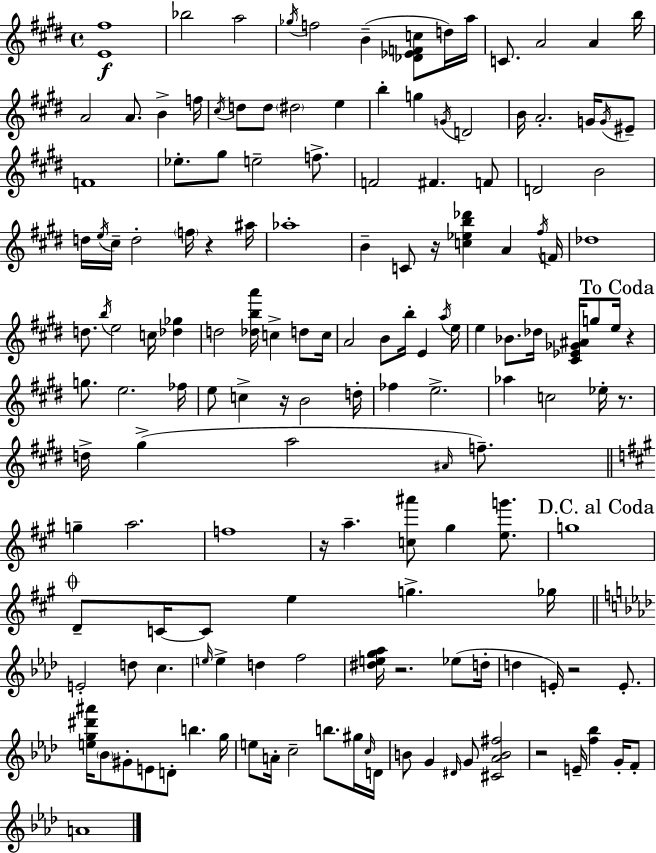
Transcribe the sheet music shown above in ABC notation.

X:1
T:
M:C
L:1/8
K:E
!f![Ef]8 | _b4 a4 | {/_g/2} =f4 (!tenuto!B2 [_D_E=F=c] =d/2) a/2 | =C3/2 A4 A2 b/2 |
A4 A3/2 !accent!B2 =f/2 | {/c/2} =d =d ^d4 e2 | .b2 =g2 {/=G/2} =D4 | B/2 .A6 =G/2 {/=G/2} !tenuto!^E |
=F8 | ._e3/2 g !tenuto!=e4 !accent!=f3/2 | =F4 ^F3 =F | =D4 B4 |
=d/2 {/e/2} !tenuto!c/2 .=d4 =f/2 z2 ^a/2 | ._a8 | !tenuto!B2 =C z/2 [=c_eb_d']2 A2 {/f/2} =F/2 | _d8 |
=d3/2 {/b/2} e4 =c/2 [_d_g]2 | =d4 [_dba']/2 !accent!=c2 =d =c/2 | A4 B .b/2 E2 {/a/2} e/2 | e2 _B3/2 _d/2 [C_E_G^A]/2 =g =e/2 z2 "^To Coda"|
=g3/2 e6 _f/2 | e !accent!=c2 z/2 B4 .=d/2 | _f2 !accent!e6 | _a2 =c4 ._e/2 z3/2 |
!accent!=d/2 (!accent!g2 a4 {^A/2} !tenuto!=f3/2) ||
K:A
!tenuto!=g2 a6 | =f8 | z/2 !tenuto!a3 [=c^a'] g2 [e=g']3/2 | =g8 "^D.C. al Coda"|
!coda!!tenuto!D =C/2- =C e2 !accent!=g3 _g/2 ||
K:Fm
.=E4 =d c3 | {=e/2} !accent!=e2 =d2 f4 | [^d=ega]/2 z6 (_e .=d/2 | =d2 .=E/2) z4 .=E3/2 |
[=eg^d'^a']/2 B .^G =E .=D =b3 =g/2 | =e .=A/2 !tenuto!c4 =b3/2 ^g/2 {c/2} =D/2 | =B G2 {^D/2} G [^CA=B^f]4 | z4 !tenuto!=E/2 [fb]2 .G/2 .F |
=A8 |]